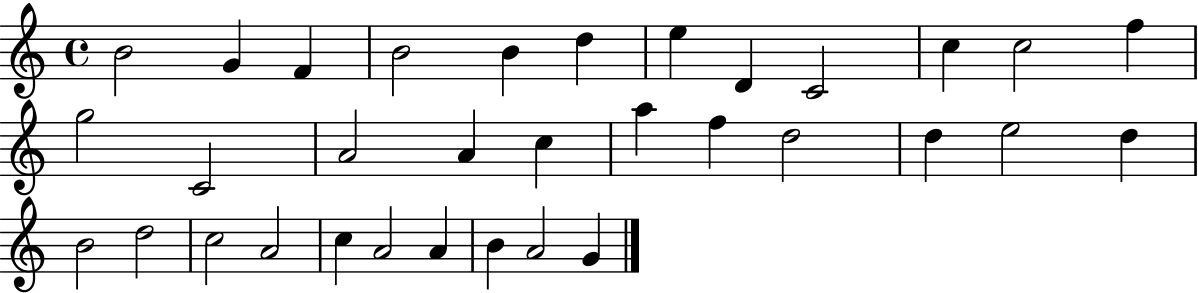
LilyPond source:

{
  \clef treble
  \time 4/4
  \defaultTimeSignature
  \key c \major
  b'2 g'4 f'4 | b'2 b'4 d''4 | e''4 d'4 c'2 | c''4 c''2 f''4 | \break g''2 c'2 | a'2 a'4 c''4 | a''4 f''4 d''2 | d''4 e''2 d''4 | \break b'2 d''2 | c''2 a'2 | c''4 a'2 a'4 | b'4 a'2 g'4 | \break \bar "|."
}